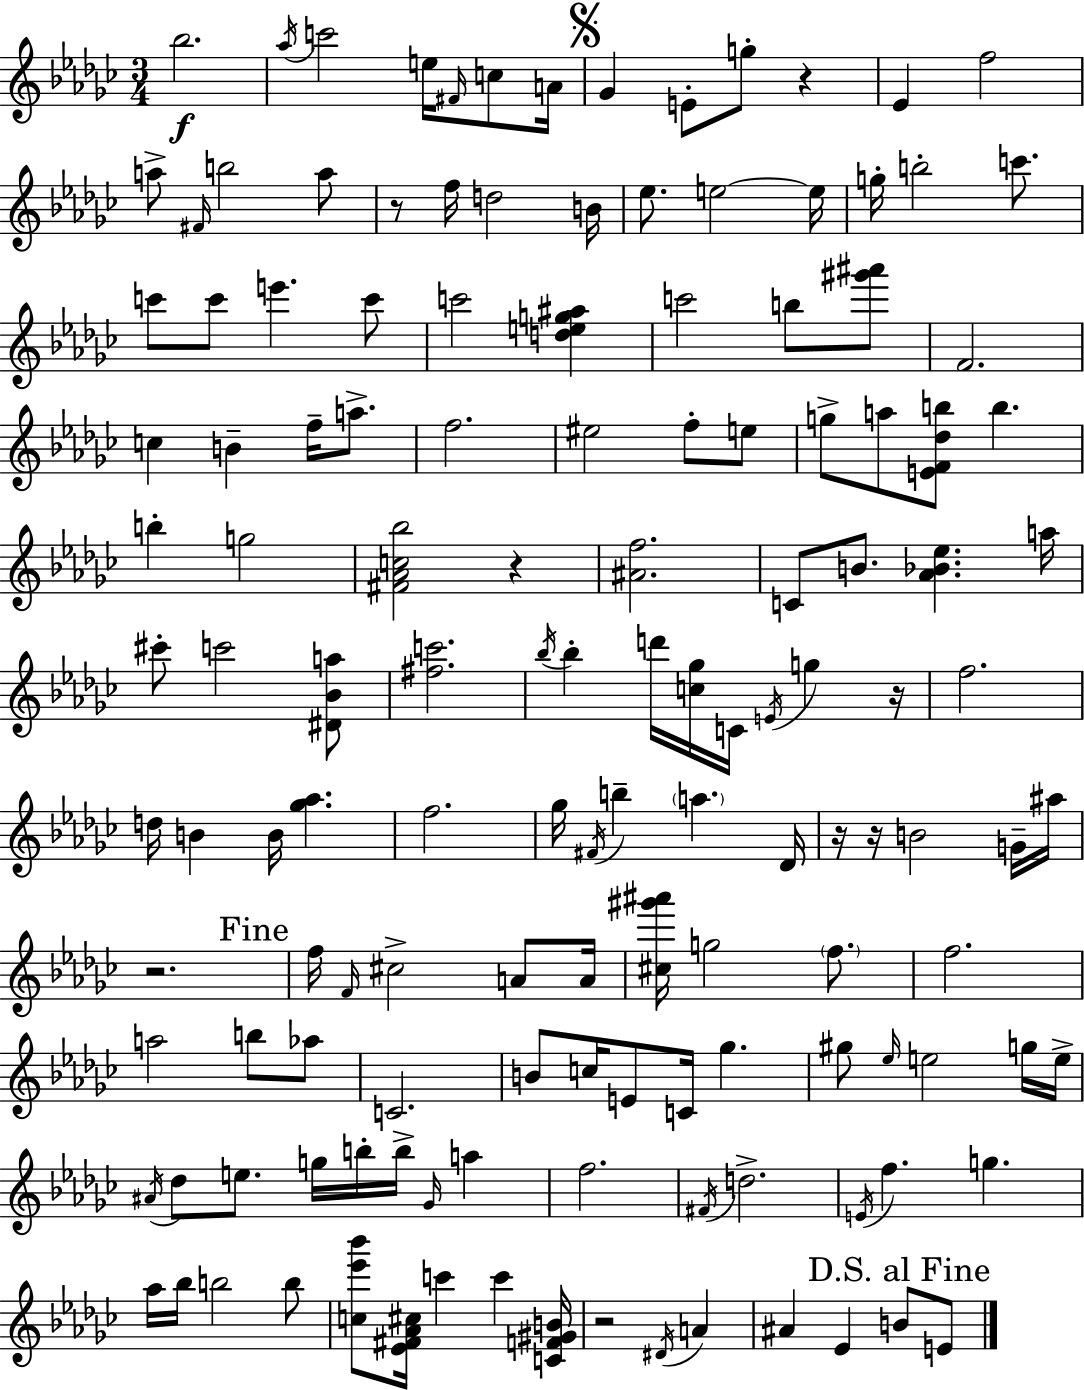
{
  \clef treble
  \numericTimeSignature
  \time 3/4
  \key ees \minor
  bes''2.\f | \acciaccatura { aes''16 } c'''2 e''16 \grace { fis'16 } c''8 a'16 | \mark \markup { \musicglyph "scripts.segno" } ges'4 e'8-. g''8-. r4 | ees'4 f''2 | \break a''8-> \grace { fis'16 } b''2 a''8 | r8 f''16 d''2 b'16 | ees''8. e''2~ e''16 | g''16-. b''2-. c'''8. | \break c'''8 c'''8 e'''4. c'''8 | c'''2 <d'' e'' g'' ais''>4 | c'''2 b''8 <gis''' ais'''>8 | f'2. | \break c''4 b'4-- f''16-- a''8.-> | f''2. | eis''2 f''8-. e''8 | g''8-> a''8 <e' f' des'' b''>8 b''4. | \break b''4-. g''2 | <fis' aes' c'' bes''>2 r4 | <ais' f''>2. | c'8 b'8. <aes' bes' ees''>4. a''16 | \break cis'''8-. c'''2 <dis' bes' a''>8 | <fis'' c'''>2. | \acciaccatura { bes''16 } bes''4-. d'''16 <c'' ges''>16 c'16 \acciaccatura { e'16 } g''4 r16 | f''2. | \break d''16 b'4 b'16 <ges'' aes''>4. | f''2. | ges''16 \acciaccatura { fis'16 } b''4-- \parenthesize a''4. des'16 | r16 r16 b'2 g'16-- ais''16 | \break r2. | \once \override Score.RehearsalMark.break-visibility = #begin-of-line-invisible \once \override Score.RehearsalMark.self-alignment-X = #RIGHT \mark "Fine" f''16 \grace { f'16 } cis''2-> a'8 a'16 | <cis'' gis''' ais'''>16 g''2 \parenthesize f''8. | f''2. | \break a''2 b''8 aes''8 | c'2. | b'8 c''16 e'8 c'16 ges''4. | gis''8 \grace { ees''16 } e''2 g''16 e''16-> | \break \acciaccatura { ais'16 } des''8 e''8. g''16 b''16-. b''16-> \grace { ges'16 } a''4 | f''2. | \acciaccatura { fis'16 } d''2.-> | \acciaccatura { e'16 } f''4. g''4. | \break aes''16 bes''16 b''2 b''8 | <c'' ees''' bes'''>8 <ees' fis' aes' cis''>16 c'''4 c'''4 <c' f' gis' b'>16 | r2 \acciaccatura { dis'16 } a'4 | ais'4 ees'4 b'8 e'8 | \break \once \override Score.RehearsalMark.break-visibility = #begin-of-line-invisible \once \override Score.RehearsalMark.self-alignment-X = #RIGHT \mark "D.S. al Fine" \bar "|."
}